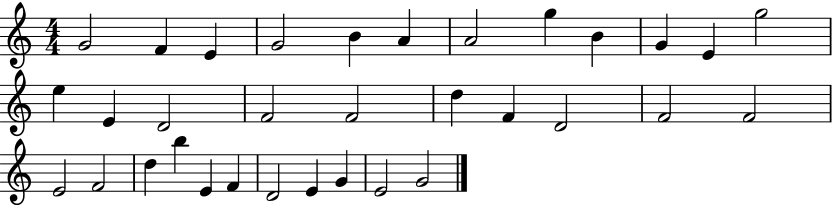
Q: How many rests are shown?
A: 0